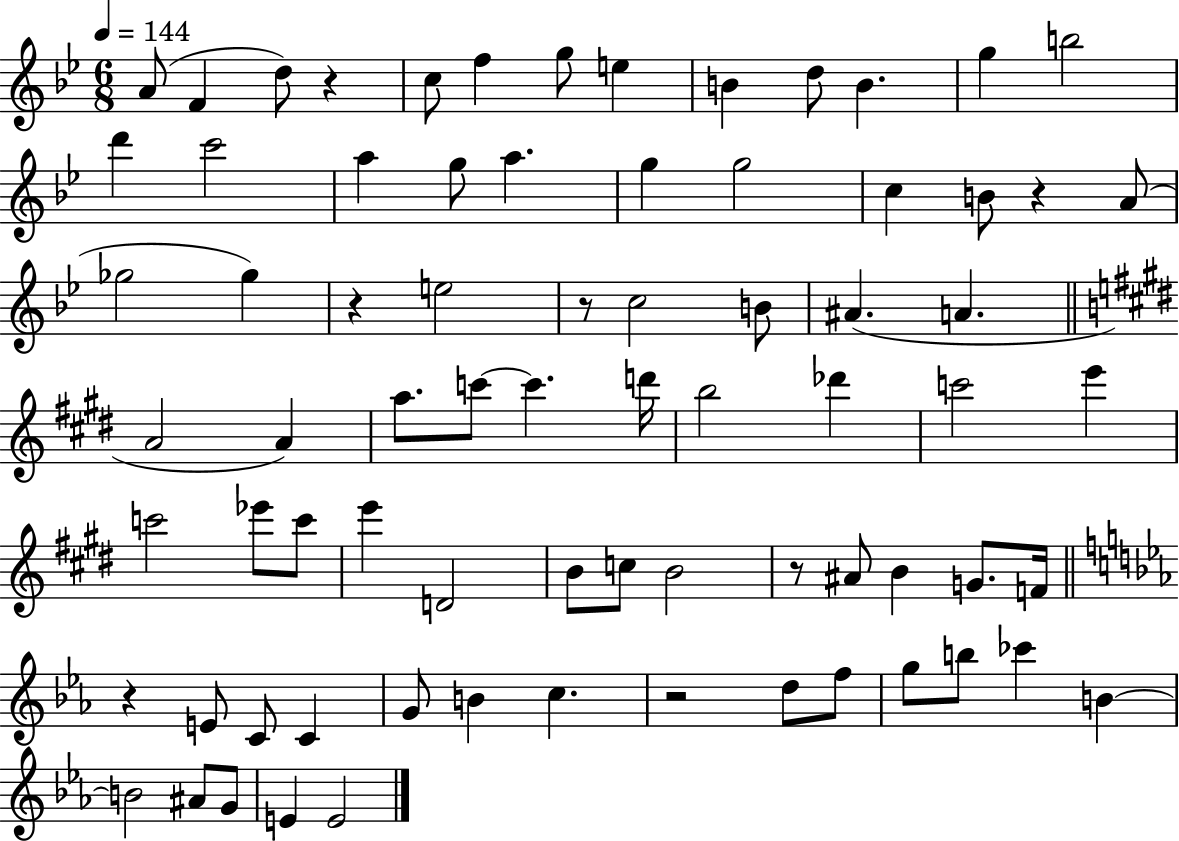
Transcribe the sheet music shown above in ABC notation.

X:1
T:
M:6/8
L:1/8
Q:1/4=144
K:Bb
(A F2 d) z2 | c f2 g =e2 | =B2 d =B3 | g2 =b4 |
d'2 c'4 | a2 g a3 | g2 g4 | c2 =B z2 (A |
_g4 _g2) | z2 =e4 | z c4 =B | (^A3 =A3 ||
K:E
A4 A2) | a3/2 =c'- =c'3 =d'/2 | b4 _d'2 | =c'4 e'2 |
=c'4 _e' =c' | e'2 =D4 | B =c B4 | z ^A B2 =G3/2 =F/2 ||
K:Eb
z2 =E C C2 | G =B2 c3 | z4 d f | g =b _c'2 =B2- |
=B4 ^A G | =E2 =E4 |]